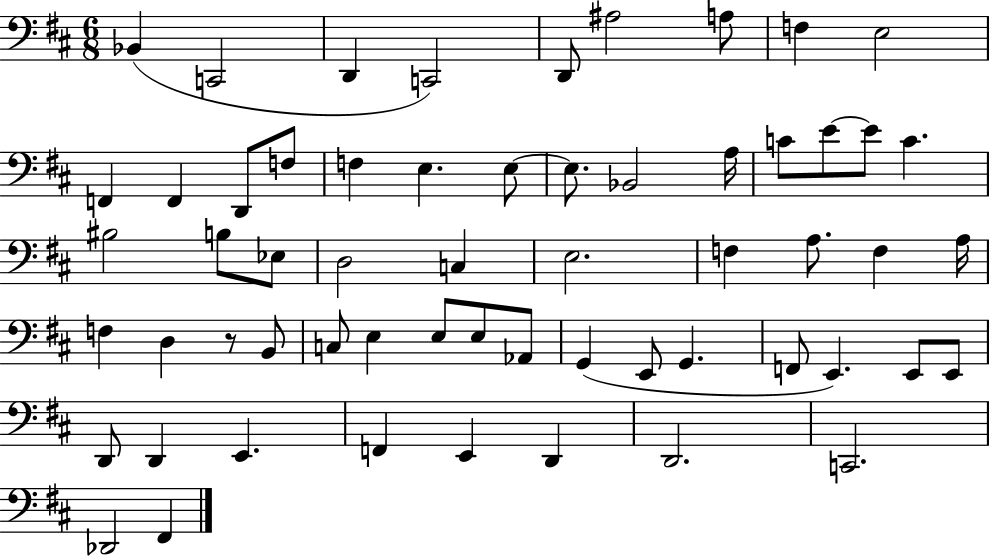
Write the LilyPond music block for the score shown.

{
  \clef bass
  \numericTimeSignature
  \time 6/8
  \key d \major
  bes,4( c,2 | d,4 c,2) | d,8 ais2 a8 | f4 e2 | \break f,4 f,4 d,8 f8 | f4 e4. e8~ | e8. bes,2 a16 | c'8 e'8~ e'8 c'4. | \break bis2 b8 ees8 | d2 c4 | e2. | f4 a8. f4 a16 | \break f4 d4 r8 b,8 | c8 e4 e8 e8 aes,8 | g,4( e,8 g,4. | f,8 e,4.) e,8 e,8 | \break d,8 d,4 e,4. | f,4 e,4 d,4 | d,2. | c,2. | \break des,2 fis,4 | \bar "|."
}